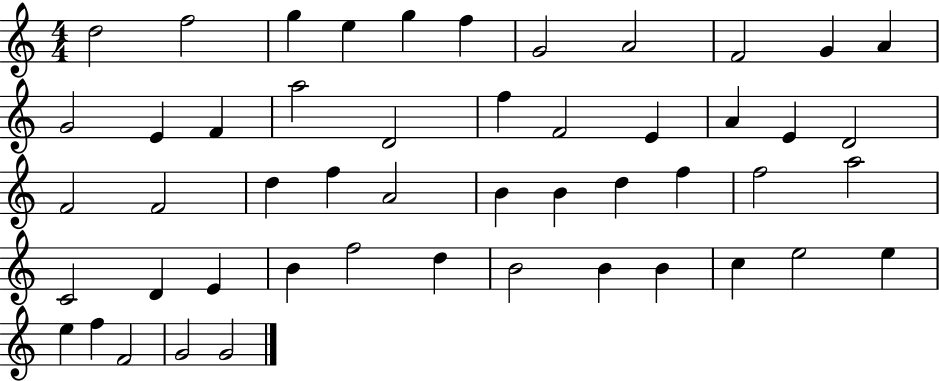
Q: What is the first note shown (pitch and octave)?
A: D5